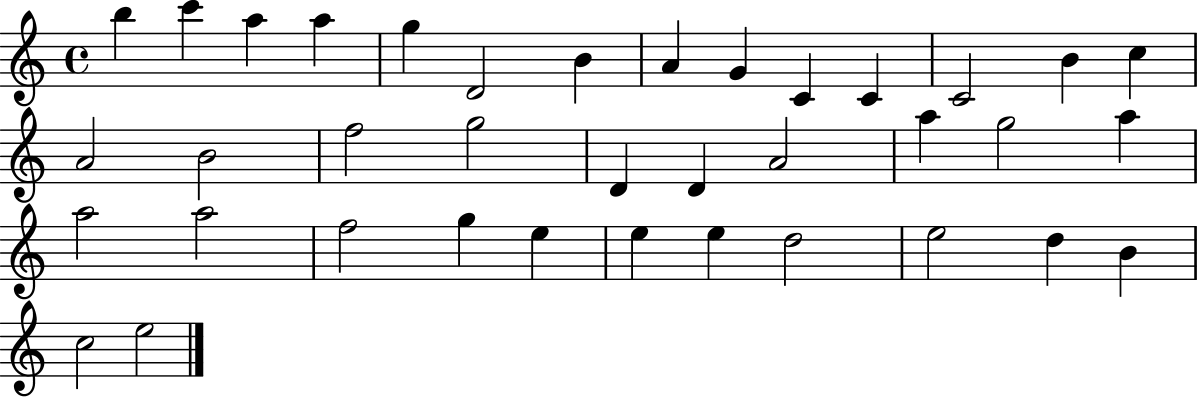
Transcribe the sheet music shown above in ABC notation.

X:1
T:
M:C
L:1/8
K:C
b2 c'2 a2 a2 | g2 D4 B2 | A2 G2 C2 C2 | C4 B2 c2 |
A4 B4 | f4 g4 | D2 D2 A4 | a2 g4 a2 |
a4 a4 | f4 g2 e2 | e2 e2 d4 | e4 d2 B2 |
c4 e4 |]